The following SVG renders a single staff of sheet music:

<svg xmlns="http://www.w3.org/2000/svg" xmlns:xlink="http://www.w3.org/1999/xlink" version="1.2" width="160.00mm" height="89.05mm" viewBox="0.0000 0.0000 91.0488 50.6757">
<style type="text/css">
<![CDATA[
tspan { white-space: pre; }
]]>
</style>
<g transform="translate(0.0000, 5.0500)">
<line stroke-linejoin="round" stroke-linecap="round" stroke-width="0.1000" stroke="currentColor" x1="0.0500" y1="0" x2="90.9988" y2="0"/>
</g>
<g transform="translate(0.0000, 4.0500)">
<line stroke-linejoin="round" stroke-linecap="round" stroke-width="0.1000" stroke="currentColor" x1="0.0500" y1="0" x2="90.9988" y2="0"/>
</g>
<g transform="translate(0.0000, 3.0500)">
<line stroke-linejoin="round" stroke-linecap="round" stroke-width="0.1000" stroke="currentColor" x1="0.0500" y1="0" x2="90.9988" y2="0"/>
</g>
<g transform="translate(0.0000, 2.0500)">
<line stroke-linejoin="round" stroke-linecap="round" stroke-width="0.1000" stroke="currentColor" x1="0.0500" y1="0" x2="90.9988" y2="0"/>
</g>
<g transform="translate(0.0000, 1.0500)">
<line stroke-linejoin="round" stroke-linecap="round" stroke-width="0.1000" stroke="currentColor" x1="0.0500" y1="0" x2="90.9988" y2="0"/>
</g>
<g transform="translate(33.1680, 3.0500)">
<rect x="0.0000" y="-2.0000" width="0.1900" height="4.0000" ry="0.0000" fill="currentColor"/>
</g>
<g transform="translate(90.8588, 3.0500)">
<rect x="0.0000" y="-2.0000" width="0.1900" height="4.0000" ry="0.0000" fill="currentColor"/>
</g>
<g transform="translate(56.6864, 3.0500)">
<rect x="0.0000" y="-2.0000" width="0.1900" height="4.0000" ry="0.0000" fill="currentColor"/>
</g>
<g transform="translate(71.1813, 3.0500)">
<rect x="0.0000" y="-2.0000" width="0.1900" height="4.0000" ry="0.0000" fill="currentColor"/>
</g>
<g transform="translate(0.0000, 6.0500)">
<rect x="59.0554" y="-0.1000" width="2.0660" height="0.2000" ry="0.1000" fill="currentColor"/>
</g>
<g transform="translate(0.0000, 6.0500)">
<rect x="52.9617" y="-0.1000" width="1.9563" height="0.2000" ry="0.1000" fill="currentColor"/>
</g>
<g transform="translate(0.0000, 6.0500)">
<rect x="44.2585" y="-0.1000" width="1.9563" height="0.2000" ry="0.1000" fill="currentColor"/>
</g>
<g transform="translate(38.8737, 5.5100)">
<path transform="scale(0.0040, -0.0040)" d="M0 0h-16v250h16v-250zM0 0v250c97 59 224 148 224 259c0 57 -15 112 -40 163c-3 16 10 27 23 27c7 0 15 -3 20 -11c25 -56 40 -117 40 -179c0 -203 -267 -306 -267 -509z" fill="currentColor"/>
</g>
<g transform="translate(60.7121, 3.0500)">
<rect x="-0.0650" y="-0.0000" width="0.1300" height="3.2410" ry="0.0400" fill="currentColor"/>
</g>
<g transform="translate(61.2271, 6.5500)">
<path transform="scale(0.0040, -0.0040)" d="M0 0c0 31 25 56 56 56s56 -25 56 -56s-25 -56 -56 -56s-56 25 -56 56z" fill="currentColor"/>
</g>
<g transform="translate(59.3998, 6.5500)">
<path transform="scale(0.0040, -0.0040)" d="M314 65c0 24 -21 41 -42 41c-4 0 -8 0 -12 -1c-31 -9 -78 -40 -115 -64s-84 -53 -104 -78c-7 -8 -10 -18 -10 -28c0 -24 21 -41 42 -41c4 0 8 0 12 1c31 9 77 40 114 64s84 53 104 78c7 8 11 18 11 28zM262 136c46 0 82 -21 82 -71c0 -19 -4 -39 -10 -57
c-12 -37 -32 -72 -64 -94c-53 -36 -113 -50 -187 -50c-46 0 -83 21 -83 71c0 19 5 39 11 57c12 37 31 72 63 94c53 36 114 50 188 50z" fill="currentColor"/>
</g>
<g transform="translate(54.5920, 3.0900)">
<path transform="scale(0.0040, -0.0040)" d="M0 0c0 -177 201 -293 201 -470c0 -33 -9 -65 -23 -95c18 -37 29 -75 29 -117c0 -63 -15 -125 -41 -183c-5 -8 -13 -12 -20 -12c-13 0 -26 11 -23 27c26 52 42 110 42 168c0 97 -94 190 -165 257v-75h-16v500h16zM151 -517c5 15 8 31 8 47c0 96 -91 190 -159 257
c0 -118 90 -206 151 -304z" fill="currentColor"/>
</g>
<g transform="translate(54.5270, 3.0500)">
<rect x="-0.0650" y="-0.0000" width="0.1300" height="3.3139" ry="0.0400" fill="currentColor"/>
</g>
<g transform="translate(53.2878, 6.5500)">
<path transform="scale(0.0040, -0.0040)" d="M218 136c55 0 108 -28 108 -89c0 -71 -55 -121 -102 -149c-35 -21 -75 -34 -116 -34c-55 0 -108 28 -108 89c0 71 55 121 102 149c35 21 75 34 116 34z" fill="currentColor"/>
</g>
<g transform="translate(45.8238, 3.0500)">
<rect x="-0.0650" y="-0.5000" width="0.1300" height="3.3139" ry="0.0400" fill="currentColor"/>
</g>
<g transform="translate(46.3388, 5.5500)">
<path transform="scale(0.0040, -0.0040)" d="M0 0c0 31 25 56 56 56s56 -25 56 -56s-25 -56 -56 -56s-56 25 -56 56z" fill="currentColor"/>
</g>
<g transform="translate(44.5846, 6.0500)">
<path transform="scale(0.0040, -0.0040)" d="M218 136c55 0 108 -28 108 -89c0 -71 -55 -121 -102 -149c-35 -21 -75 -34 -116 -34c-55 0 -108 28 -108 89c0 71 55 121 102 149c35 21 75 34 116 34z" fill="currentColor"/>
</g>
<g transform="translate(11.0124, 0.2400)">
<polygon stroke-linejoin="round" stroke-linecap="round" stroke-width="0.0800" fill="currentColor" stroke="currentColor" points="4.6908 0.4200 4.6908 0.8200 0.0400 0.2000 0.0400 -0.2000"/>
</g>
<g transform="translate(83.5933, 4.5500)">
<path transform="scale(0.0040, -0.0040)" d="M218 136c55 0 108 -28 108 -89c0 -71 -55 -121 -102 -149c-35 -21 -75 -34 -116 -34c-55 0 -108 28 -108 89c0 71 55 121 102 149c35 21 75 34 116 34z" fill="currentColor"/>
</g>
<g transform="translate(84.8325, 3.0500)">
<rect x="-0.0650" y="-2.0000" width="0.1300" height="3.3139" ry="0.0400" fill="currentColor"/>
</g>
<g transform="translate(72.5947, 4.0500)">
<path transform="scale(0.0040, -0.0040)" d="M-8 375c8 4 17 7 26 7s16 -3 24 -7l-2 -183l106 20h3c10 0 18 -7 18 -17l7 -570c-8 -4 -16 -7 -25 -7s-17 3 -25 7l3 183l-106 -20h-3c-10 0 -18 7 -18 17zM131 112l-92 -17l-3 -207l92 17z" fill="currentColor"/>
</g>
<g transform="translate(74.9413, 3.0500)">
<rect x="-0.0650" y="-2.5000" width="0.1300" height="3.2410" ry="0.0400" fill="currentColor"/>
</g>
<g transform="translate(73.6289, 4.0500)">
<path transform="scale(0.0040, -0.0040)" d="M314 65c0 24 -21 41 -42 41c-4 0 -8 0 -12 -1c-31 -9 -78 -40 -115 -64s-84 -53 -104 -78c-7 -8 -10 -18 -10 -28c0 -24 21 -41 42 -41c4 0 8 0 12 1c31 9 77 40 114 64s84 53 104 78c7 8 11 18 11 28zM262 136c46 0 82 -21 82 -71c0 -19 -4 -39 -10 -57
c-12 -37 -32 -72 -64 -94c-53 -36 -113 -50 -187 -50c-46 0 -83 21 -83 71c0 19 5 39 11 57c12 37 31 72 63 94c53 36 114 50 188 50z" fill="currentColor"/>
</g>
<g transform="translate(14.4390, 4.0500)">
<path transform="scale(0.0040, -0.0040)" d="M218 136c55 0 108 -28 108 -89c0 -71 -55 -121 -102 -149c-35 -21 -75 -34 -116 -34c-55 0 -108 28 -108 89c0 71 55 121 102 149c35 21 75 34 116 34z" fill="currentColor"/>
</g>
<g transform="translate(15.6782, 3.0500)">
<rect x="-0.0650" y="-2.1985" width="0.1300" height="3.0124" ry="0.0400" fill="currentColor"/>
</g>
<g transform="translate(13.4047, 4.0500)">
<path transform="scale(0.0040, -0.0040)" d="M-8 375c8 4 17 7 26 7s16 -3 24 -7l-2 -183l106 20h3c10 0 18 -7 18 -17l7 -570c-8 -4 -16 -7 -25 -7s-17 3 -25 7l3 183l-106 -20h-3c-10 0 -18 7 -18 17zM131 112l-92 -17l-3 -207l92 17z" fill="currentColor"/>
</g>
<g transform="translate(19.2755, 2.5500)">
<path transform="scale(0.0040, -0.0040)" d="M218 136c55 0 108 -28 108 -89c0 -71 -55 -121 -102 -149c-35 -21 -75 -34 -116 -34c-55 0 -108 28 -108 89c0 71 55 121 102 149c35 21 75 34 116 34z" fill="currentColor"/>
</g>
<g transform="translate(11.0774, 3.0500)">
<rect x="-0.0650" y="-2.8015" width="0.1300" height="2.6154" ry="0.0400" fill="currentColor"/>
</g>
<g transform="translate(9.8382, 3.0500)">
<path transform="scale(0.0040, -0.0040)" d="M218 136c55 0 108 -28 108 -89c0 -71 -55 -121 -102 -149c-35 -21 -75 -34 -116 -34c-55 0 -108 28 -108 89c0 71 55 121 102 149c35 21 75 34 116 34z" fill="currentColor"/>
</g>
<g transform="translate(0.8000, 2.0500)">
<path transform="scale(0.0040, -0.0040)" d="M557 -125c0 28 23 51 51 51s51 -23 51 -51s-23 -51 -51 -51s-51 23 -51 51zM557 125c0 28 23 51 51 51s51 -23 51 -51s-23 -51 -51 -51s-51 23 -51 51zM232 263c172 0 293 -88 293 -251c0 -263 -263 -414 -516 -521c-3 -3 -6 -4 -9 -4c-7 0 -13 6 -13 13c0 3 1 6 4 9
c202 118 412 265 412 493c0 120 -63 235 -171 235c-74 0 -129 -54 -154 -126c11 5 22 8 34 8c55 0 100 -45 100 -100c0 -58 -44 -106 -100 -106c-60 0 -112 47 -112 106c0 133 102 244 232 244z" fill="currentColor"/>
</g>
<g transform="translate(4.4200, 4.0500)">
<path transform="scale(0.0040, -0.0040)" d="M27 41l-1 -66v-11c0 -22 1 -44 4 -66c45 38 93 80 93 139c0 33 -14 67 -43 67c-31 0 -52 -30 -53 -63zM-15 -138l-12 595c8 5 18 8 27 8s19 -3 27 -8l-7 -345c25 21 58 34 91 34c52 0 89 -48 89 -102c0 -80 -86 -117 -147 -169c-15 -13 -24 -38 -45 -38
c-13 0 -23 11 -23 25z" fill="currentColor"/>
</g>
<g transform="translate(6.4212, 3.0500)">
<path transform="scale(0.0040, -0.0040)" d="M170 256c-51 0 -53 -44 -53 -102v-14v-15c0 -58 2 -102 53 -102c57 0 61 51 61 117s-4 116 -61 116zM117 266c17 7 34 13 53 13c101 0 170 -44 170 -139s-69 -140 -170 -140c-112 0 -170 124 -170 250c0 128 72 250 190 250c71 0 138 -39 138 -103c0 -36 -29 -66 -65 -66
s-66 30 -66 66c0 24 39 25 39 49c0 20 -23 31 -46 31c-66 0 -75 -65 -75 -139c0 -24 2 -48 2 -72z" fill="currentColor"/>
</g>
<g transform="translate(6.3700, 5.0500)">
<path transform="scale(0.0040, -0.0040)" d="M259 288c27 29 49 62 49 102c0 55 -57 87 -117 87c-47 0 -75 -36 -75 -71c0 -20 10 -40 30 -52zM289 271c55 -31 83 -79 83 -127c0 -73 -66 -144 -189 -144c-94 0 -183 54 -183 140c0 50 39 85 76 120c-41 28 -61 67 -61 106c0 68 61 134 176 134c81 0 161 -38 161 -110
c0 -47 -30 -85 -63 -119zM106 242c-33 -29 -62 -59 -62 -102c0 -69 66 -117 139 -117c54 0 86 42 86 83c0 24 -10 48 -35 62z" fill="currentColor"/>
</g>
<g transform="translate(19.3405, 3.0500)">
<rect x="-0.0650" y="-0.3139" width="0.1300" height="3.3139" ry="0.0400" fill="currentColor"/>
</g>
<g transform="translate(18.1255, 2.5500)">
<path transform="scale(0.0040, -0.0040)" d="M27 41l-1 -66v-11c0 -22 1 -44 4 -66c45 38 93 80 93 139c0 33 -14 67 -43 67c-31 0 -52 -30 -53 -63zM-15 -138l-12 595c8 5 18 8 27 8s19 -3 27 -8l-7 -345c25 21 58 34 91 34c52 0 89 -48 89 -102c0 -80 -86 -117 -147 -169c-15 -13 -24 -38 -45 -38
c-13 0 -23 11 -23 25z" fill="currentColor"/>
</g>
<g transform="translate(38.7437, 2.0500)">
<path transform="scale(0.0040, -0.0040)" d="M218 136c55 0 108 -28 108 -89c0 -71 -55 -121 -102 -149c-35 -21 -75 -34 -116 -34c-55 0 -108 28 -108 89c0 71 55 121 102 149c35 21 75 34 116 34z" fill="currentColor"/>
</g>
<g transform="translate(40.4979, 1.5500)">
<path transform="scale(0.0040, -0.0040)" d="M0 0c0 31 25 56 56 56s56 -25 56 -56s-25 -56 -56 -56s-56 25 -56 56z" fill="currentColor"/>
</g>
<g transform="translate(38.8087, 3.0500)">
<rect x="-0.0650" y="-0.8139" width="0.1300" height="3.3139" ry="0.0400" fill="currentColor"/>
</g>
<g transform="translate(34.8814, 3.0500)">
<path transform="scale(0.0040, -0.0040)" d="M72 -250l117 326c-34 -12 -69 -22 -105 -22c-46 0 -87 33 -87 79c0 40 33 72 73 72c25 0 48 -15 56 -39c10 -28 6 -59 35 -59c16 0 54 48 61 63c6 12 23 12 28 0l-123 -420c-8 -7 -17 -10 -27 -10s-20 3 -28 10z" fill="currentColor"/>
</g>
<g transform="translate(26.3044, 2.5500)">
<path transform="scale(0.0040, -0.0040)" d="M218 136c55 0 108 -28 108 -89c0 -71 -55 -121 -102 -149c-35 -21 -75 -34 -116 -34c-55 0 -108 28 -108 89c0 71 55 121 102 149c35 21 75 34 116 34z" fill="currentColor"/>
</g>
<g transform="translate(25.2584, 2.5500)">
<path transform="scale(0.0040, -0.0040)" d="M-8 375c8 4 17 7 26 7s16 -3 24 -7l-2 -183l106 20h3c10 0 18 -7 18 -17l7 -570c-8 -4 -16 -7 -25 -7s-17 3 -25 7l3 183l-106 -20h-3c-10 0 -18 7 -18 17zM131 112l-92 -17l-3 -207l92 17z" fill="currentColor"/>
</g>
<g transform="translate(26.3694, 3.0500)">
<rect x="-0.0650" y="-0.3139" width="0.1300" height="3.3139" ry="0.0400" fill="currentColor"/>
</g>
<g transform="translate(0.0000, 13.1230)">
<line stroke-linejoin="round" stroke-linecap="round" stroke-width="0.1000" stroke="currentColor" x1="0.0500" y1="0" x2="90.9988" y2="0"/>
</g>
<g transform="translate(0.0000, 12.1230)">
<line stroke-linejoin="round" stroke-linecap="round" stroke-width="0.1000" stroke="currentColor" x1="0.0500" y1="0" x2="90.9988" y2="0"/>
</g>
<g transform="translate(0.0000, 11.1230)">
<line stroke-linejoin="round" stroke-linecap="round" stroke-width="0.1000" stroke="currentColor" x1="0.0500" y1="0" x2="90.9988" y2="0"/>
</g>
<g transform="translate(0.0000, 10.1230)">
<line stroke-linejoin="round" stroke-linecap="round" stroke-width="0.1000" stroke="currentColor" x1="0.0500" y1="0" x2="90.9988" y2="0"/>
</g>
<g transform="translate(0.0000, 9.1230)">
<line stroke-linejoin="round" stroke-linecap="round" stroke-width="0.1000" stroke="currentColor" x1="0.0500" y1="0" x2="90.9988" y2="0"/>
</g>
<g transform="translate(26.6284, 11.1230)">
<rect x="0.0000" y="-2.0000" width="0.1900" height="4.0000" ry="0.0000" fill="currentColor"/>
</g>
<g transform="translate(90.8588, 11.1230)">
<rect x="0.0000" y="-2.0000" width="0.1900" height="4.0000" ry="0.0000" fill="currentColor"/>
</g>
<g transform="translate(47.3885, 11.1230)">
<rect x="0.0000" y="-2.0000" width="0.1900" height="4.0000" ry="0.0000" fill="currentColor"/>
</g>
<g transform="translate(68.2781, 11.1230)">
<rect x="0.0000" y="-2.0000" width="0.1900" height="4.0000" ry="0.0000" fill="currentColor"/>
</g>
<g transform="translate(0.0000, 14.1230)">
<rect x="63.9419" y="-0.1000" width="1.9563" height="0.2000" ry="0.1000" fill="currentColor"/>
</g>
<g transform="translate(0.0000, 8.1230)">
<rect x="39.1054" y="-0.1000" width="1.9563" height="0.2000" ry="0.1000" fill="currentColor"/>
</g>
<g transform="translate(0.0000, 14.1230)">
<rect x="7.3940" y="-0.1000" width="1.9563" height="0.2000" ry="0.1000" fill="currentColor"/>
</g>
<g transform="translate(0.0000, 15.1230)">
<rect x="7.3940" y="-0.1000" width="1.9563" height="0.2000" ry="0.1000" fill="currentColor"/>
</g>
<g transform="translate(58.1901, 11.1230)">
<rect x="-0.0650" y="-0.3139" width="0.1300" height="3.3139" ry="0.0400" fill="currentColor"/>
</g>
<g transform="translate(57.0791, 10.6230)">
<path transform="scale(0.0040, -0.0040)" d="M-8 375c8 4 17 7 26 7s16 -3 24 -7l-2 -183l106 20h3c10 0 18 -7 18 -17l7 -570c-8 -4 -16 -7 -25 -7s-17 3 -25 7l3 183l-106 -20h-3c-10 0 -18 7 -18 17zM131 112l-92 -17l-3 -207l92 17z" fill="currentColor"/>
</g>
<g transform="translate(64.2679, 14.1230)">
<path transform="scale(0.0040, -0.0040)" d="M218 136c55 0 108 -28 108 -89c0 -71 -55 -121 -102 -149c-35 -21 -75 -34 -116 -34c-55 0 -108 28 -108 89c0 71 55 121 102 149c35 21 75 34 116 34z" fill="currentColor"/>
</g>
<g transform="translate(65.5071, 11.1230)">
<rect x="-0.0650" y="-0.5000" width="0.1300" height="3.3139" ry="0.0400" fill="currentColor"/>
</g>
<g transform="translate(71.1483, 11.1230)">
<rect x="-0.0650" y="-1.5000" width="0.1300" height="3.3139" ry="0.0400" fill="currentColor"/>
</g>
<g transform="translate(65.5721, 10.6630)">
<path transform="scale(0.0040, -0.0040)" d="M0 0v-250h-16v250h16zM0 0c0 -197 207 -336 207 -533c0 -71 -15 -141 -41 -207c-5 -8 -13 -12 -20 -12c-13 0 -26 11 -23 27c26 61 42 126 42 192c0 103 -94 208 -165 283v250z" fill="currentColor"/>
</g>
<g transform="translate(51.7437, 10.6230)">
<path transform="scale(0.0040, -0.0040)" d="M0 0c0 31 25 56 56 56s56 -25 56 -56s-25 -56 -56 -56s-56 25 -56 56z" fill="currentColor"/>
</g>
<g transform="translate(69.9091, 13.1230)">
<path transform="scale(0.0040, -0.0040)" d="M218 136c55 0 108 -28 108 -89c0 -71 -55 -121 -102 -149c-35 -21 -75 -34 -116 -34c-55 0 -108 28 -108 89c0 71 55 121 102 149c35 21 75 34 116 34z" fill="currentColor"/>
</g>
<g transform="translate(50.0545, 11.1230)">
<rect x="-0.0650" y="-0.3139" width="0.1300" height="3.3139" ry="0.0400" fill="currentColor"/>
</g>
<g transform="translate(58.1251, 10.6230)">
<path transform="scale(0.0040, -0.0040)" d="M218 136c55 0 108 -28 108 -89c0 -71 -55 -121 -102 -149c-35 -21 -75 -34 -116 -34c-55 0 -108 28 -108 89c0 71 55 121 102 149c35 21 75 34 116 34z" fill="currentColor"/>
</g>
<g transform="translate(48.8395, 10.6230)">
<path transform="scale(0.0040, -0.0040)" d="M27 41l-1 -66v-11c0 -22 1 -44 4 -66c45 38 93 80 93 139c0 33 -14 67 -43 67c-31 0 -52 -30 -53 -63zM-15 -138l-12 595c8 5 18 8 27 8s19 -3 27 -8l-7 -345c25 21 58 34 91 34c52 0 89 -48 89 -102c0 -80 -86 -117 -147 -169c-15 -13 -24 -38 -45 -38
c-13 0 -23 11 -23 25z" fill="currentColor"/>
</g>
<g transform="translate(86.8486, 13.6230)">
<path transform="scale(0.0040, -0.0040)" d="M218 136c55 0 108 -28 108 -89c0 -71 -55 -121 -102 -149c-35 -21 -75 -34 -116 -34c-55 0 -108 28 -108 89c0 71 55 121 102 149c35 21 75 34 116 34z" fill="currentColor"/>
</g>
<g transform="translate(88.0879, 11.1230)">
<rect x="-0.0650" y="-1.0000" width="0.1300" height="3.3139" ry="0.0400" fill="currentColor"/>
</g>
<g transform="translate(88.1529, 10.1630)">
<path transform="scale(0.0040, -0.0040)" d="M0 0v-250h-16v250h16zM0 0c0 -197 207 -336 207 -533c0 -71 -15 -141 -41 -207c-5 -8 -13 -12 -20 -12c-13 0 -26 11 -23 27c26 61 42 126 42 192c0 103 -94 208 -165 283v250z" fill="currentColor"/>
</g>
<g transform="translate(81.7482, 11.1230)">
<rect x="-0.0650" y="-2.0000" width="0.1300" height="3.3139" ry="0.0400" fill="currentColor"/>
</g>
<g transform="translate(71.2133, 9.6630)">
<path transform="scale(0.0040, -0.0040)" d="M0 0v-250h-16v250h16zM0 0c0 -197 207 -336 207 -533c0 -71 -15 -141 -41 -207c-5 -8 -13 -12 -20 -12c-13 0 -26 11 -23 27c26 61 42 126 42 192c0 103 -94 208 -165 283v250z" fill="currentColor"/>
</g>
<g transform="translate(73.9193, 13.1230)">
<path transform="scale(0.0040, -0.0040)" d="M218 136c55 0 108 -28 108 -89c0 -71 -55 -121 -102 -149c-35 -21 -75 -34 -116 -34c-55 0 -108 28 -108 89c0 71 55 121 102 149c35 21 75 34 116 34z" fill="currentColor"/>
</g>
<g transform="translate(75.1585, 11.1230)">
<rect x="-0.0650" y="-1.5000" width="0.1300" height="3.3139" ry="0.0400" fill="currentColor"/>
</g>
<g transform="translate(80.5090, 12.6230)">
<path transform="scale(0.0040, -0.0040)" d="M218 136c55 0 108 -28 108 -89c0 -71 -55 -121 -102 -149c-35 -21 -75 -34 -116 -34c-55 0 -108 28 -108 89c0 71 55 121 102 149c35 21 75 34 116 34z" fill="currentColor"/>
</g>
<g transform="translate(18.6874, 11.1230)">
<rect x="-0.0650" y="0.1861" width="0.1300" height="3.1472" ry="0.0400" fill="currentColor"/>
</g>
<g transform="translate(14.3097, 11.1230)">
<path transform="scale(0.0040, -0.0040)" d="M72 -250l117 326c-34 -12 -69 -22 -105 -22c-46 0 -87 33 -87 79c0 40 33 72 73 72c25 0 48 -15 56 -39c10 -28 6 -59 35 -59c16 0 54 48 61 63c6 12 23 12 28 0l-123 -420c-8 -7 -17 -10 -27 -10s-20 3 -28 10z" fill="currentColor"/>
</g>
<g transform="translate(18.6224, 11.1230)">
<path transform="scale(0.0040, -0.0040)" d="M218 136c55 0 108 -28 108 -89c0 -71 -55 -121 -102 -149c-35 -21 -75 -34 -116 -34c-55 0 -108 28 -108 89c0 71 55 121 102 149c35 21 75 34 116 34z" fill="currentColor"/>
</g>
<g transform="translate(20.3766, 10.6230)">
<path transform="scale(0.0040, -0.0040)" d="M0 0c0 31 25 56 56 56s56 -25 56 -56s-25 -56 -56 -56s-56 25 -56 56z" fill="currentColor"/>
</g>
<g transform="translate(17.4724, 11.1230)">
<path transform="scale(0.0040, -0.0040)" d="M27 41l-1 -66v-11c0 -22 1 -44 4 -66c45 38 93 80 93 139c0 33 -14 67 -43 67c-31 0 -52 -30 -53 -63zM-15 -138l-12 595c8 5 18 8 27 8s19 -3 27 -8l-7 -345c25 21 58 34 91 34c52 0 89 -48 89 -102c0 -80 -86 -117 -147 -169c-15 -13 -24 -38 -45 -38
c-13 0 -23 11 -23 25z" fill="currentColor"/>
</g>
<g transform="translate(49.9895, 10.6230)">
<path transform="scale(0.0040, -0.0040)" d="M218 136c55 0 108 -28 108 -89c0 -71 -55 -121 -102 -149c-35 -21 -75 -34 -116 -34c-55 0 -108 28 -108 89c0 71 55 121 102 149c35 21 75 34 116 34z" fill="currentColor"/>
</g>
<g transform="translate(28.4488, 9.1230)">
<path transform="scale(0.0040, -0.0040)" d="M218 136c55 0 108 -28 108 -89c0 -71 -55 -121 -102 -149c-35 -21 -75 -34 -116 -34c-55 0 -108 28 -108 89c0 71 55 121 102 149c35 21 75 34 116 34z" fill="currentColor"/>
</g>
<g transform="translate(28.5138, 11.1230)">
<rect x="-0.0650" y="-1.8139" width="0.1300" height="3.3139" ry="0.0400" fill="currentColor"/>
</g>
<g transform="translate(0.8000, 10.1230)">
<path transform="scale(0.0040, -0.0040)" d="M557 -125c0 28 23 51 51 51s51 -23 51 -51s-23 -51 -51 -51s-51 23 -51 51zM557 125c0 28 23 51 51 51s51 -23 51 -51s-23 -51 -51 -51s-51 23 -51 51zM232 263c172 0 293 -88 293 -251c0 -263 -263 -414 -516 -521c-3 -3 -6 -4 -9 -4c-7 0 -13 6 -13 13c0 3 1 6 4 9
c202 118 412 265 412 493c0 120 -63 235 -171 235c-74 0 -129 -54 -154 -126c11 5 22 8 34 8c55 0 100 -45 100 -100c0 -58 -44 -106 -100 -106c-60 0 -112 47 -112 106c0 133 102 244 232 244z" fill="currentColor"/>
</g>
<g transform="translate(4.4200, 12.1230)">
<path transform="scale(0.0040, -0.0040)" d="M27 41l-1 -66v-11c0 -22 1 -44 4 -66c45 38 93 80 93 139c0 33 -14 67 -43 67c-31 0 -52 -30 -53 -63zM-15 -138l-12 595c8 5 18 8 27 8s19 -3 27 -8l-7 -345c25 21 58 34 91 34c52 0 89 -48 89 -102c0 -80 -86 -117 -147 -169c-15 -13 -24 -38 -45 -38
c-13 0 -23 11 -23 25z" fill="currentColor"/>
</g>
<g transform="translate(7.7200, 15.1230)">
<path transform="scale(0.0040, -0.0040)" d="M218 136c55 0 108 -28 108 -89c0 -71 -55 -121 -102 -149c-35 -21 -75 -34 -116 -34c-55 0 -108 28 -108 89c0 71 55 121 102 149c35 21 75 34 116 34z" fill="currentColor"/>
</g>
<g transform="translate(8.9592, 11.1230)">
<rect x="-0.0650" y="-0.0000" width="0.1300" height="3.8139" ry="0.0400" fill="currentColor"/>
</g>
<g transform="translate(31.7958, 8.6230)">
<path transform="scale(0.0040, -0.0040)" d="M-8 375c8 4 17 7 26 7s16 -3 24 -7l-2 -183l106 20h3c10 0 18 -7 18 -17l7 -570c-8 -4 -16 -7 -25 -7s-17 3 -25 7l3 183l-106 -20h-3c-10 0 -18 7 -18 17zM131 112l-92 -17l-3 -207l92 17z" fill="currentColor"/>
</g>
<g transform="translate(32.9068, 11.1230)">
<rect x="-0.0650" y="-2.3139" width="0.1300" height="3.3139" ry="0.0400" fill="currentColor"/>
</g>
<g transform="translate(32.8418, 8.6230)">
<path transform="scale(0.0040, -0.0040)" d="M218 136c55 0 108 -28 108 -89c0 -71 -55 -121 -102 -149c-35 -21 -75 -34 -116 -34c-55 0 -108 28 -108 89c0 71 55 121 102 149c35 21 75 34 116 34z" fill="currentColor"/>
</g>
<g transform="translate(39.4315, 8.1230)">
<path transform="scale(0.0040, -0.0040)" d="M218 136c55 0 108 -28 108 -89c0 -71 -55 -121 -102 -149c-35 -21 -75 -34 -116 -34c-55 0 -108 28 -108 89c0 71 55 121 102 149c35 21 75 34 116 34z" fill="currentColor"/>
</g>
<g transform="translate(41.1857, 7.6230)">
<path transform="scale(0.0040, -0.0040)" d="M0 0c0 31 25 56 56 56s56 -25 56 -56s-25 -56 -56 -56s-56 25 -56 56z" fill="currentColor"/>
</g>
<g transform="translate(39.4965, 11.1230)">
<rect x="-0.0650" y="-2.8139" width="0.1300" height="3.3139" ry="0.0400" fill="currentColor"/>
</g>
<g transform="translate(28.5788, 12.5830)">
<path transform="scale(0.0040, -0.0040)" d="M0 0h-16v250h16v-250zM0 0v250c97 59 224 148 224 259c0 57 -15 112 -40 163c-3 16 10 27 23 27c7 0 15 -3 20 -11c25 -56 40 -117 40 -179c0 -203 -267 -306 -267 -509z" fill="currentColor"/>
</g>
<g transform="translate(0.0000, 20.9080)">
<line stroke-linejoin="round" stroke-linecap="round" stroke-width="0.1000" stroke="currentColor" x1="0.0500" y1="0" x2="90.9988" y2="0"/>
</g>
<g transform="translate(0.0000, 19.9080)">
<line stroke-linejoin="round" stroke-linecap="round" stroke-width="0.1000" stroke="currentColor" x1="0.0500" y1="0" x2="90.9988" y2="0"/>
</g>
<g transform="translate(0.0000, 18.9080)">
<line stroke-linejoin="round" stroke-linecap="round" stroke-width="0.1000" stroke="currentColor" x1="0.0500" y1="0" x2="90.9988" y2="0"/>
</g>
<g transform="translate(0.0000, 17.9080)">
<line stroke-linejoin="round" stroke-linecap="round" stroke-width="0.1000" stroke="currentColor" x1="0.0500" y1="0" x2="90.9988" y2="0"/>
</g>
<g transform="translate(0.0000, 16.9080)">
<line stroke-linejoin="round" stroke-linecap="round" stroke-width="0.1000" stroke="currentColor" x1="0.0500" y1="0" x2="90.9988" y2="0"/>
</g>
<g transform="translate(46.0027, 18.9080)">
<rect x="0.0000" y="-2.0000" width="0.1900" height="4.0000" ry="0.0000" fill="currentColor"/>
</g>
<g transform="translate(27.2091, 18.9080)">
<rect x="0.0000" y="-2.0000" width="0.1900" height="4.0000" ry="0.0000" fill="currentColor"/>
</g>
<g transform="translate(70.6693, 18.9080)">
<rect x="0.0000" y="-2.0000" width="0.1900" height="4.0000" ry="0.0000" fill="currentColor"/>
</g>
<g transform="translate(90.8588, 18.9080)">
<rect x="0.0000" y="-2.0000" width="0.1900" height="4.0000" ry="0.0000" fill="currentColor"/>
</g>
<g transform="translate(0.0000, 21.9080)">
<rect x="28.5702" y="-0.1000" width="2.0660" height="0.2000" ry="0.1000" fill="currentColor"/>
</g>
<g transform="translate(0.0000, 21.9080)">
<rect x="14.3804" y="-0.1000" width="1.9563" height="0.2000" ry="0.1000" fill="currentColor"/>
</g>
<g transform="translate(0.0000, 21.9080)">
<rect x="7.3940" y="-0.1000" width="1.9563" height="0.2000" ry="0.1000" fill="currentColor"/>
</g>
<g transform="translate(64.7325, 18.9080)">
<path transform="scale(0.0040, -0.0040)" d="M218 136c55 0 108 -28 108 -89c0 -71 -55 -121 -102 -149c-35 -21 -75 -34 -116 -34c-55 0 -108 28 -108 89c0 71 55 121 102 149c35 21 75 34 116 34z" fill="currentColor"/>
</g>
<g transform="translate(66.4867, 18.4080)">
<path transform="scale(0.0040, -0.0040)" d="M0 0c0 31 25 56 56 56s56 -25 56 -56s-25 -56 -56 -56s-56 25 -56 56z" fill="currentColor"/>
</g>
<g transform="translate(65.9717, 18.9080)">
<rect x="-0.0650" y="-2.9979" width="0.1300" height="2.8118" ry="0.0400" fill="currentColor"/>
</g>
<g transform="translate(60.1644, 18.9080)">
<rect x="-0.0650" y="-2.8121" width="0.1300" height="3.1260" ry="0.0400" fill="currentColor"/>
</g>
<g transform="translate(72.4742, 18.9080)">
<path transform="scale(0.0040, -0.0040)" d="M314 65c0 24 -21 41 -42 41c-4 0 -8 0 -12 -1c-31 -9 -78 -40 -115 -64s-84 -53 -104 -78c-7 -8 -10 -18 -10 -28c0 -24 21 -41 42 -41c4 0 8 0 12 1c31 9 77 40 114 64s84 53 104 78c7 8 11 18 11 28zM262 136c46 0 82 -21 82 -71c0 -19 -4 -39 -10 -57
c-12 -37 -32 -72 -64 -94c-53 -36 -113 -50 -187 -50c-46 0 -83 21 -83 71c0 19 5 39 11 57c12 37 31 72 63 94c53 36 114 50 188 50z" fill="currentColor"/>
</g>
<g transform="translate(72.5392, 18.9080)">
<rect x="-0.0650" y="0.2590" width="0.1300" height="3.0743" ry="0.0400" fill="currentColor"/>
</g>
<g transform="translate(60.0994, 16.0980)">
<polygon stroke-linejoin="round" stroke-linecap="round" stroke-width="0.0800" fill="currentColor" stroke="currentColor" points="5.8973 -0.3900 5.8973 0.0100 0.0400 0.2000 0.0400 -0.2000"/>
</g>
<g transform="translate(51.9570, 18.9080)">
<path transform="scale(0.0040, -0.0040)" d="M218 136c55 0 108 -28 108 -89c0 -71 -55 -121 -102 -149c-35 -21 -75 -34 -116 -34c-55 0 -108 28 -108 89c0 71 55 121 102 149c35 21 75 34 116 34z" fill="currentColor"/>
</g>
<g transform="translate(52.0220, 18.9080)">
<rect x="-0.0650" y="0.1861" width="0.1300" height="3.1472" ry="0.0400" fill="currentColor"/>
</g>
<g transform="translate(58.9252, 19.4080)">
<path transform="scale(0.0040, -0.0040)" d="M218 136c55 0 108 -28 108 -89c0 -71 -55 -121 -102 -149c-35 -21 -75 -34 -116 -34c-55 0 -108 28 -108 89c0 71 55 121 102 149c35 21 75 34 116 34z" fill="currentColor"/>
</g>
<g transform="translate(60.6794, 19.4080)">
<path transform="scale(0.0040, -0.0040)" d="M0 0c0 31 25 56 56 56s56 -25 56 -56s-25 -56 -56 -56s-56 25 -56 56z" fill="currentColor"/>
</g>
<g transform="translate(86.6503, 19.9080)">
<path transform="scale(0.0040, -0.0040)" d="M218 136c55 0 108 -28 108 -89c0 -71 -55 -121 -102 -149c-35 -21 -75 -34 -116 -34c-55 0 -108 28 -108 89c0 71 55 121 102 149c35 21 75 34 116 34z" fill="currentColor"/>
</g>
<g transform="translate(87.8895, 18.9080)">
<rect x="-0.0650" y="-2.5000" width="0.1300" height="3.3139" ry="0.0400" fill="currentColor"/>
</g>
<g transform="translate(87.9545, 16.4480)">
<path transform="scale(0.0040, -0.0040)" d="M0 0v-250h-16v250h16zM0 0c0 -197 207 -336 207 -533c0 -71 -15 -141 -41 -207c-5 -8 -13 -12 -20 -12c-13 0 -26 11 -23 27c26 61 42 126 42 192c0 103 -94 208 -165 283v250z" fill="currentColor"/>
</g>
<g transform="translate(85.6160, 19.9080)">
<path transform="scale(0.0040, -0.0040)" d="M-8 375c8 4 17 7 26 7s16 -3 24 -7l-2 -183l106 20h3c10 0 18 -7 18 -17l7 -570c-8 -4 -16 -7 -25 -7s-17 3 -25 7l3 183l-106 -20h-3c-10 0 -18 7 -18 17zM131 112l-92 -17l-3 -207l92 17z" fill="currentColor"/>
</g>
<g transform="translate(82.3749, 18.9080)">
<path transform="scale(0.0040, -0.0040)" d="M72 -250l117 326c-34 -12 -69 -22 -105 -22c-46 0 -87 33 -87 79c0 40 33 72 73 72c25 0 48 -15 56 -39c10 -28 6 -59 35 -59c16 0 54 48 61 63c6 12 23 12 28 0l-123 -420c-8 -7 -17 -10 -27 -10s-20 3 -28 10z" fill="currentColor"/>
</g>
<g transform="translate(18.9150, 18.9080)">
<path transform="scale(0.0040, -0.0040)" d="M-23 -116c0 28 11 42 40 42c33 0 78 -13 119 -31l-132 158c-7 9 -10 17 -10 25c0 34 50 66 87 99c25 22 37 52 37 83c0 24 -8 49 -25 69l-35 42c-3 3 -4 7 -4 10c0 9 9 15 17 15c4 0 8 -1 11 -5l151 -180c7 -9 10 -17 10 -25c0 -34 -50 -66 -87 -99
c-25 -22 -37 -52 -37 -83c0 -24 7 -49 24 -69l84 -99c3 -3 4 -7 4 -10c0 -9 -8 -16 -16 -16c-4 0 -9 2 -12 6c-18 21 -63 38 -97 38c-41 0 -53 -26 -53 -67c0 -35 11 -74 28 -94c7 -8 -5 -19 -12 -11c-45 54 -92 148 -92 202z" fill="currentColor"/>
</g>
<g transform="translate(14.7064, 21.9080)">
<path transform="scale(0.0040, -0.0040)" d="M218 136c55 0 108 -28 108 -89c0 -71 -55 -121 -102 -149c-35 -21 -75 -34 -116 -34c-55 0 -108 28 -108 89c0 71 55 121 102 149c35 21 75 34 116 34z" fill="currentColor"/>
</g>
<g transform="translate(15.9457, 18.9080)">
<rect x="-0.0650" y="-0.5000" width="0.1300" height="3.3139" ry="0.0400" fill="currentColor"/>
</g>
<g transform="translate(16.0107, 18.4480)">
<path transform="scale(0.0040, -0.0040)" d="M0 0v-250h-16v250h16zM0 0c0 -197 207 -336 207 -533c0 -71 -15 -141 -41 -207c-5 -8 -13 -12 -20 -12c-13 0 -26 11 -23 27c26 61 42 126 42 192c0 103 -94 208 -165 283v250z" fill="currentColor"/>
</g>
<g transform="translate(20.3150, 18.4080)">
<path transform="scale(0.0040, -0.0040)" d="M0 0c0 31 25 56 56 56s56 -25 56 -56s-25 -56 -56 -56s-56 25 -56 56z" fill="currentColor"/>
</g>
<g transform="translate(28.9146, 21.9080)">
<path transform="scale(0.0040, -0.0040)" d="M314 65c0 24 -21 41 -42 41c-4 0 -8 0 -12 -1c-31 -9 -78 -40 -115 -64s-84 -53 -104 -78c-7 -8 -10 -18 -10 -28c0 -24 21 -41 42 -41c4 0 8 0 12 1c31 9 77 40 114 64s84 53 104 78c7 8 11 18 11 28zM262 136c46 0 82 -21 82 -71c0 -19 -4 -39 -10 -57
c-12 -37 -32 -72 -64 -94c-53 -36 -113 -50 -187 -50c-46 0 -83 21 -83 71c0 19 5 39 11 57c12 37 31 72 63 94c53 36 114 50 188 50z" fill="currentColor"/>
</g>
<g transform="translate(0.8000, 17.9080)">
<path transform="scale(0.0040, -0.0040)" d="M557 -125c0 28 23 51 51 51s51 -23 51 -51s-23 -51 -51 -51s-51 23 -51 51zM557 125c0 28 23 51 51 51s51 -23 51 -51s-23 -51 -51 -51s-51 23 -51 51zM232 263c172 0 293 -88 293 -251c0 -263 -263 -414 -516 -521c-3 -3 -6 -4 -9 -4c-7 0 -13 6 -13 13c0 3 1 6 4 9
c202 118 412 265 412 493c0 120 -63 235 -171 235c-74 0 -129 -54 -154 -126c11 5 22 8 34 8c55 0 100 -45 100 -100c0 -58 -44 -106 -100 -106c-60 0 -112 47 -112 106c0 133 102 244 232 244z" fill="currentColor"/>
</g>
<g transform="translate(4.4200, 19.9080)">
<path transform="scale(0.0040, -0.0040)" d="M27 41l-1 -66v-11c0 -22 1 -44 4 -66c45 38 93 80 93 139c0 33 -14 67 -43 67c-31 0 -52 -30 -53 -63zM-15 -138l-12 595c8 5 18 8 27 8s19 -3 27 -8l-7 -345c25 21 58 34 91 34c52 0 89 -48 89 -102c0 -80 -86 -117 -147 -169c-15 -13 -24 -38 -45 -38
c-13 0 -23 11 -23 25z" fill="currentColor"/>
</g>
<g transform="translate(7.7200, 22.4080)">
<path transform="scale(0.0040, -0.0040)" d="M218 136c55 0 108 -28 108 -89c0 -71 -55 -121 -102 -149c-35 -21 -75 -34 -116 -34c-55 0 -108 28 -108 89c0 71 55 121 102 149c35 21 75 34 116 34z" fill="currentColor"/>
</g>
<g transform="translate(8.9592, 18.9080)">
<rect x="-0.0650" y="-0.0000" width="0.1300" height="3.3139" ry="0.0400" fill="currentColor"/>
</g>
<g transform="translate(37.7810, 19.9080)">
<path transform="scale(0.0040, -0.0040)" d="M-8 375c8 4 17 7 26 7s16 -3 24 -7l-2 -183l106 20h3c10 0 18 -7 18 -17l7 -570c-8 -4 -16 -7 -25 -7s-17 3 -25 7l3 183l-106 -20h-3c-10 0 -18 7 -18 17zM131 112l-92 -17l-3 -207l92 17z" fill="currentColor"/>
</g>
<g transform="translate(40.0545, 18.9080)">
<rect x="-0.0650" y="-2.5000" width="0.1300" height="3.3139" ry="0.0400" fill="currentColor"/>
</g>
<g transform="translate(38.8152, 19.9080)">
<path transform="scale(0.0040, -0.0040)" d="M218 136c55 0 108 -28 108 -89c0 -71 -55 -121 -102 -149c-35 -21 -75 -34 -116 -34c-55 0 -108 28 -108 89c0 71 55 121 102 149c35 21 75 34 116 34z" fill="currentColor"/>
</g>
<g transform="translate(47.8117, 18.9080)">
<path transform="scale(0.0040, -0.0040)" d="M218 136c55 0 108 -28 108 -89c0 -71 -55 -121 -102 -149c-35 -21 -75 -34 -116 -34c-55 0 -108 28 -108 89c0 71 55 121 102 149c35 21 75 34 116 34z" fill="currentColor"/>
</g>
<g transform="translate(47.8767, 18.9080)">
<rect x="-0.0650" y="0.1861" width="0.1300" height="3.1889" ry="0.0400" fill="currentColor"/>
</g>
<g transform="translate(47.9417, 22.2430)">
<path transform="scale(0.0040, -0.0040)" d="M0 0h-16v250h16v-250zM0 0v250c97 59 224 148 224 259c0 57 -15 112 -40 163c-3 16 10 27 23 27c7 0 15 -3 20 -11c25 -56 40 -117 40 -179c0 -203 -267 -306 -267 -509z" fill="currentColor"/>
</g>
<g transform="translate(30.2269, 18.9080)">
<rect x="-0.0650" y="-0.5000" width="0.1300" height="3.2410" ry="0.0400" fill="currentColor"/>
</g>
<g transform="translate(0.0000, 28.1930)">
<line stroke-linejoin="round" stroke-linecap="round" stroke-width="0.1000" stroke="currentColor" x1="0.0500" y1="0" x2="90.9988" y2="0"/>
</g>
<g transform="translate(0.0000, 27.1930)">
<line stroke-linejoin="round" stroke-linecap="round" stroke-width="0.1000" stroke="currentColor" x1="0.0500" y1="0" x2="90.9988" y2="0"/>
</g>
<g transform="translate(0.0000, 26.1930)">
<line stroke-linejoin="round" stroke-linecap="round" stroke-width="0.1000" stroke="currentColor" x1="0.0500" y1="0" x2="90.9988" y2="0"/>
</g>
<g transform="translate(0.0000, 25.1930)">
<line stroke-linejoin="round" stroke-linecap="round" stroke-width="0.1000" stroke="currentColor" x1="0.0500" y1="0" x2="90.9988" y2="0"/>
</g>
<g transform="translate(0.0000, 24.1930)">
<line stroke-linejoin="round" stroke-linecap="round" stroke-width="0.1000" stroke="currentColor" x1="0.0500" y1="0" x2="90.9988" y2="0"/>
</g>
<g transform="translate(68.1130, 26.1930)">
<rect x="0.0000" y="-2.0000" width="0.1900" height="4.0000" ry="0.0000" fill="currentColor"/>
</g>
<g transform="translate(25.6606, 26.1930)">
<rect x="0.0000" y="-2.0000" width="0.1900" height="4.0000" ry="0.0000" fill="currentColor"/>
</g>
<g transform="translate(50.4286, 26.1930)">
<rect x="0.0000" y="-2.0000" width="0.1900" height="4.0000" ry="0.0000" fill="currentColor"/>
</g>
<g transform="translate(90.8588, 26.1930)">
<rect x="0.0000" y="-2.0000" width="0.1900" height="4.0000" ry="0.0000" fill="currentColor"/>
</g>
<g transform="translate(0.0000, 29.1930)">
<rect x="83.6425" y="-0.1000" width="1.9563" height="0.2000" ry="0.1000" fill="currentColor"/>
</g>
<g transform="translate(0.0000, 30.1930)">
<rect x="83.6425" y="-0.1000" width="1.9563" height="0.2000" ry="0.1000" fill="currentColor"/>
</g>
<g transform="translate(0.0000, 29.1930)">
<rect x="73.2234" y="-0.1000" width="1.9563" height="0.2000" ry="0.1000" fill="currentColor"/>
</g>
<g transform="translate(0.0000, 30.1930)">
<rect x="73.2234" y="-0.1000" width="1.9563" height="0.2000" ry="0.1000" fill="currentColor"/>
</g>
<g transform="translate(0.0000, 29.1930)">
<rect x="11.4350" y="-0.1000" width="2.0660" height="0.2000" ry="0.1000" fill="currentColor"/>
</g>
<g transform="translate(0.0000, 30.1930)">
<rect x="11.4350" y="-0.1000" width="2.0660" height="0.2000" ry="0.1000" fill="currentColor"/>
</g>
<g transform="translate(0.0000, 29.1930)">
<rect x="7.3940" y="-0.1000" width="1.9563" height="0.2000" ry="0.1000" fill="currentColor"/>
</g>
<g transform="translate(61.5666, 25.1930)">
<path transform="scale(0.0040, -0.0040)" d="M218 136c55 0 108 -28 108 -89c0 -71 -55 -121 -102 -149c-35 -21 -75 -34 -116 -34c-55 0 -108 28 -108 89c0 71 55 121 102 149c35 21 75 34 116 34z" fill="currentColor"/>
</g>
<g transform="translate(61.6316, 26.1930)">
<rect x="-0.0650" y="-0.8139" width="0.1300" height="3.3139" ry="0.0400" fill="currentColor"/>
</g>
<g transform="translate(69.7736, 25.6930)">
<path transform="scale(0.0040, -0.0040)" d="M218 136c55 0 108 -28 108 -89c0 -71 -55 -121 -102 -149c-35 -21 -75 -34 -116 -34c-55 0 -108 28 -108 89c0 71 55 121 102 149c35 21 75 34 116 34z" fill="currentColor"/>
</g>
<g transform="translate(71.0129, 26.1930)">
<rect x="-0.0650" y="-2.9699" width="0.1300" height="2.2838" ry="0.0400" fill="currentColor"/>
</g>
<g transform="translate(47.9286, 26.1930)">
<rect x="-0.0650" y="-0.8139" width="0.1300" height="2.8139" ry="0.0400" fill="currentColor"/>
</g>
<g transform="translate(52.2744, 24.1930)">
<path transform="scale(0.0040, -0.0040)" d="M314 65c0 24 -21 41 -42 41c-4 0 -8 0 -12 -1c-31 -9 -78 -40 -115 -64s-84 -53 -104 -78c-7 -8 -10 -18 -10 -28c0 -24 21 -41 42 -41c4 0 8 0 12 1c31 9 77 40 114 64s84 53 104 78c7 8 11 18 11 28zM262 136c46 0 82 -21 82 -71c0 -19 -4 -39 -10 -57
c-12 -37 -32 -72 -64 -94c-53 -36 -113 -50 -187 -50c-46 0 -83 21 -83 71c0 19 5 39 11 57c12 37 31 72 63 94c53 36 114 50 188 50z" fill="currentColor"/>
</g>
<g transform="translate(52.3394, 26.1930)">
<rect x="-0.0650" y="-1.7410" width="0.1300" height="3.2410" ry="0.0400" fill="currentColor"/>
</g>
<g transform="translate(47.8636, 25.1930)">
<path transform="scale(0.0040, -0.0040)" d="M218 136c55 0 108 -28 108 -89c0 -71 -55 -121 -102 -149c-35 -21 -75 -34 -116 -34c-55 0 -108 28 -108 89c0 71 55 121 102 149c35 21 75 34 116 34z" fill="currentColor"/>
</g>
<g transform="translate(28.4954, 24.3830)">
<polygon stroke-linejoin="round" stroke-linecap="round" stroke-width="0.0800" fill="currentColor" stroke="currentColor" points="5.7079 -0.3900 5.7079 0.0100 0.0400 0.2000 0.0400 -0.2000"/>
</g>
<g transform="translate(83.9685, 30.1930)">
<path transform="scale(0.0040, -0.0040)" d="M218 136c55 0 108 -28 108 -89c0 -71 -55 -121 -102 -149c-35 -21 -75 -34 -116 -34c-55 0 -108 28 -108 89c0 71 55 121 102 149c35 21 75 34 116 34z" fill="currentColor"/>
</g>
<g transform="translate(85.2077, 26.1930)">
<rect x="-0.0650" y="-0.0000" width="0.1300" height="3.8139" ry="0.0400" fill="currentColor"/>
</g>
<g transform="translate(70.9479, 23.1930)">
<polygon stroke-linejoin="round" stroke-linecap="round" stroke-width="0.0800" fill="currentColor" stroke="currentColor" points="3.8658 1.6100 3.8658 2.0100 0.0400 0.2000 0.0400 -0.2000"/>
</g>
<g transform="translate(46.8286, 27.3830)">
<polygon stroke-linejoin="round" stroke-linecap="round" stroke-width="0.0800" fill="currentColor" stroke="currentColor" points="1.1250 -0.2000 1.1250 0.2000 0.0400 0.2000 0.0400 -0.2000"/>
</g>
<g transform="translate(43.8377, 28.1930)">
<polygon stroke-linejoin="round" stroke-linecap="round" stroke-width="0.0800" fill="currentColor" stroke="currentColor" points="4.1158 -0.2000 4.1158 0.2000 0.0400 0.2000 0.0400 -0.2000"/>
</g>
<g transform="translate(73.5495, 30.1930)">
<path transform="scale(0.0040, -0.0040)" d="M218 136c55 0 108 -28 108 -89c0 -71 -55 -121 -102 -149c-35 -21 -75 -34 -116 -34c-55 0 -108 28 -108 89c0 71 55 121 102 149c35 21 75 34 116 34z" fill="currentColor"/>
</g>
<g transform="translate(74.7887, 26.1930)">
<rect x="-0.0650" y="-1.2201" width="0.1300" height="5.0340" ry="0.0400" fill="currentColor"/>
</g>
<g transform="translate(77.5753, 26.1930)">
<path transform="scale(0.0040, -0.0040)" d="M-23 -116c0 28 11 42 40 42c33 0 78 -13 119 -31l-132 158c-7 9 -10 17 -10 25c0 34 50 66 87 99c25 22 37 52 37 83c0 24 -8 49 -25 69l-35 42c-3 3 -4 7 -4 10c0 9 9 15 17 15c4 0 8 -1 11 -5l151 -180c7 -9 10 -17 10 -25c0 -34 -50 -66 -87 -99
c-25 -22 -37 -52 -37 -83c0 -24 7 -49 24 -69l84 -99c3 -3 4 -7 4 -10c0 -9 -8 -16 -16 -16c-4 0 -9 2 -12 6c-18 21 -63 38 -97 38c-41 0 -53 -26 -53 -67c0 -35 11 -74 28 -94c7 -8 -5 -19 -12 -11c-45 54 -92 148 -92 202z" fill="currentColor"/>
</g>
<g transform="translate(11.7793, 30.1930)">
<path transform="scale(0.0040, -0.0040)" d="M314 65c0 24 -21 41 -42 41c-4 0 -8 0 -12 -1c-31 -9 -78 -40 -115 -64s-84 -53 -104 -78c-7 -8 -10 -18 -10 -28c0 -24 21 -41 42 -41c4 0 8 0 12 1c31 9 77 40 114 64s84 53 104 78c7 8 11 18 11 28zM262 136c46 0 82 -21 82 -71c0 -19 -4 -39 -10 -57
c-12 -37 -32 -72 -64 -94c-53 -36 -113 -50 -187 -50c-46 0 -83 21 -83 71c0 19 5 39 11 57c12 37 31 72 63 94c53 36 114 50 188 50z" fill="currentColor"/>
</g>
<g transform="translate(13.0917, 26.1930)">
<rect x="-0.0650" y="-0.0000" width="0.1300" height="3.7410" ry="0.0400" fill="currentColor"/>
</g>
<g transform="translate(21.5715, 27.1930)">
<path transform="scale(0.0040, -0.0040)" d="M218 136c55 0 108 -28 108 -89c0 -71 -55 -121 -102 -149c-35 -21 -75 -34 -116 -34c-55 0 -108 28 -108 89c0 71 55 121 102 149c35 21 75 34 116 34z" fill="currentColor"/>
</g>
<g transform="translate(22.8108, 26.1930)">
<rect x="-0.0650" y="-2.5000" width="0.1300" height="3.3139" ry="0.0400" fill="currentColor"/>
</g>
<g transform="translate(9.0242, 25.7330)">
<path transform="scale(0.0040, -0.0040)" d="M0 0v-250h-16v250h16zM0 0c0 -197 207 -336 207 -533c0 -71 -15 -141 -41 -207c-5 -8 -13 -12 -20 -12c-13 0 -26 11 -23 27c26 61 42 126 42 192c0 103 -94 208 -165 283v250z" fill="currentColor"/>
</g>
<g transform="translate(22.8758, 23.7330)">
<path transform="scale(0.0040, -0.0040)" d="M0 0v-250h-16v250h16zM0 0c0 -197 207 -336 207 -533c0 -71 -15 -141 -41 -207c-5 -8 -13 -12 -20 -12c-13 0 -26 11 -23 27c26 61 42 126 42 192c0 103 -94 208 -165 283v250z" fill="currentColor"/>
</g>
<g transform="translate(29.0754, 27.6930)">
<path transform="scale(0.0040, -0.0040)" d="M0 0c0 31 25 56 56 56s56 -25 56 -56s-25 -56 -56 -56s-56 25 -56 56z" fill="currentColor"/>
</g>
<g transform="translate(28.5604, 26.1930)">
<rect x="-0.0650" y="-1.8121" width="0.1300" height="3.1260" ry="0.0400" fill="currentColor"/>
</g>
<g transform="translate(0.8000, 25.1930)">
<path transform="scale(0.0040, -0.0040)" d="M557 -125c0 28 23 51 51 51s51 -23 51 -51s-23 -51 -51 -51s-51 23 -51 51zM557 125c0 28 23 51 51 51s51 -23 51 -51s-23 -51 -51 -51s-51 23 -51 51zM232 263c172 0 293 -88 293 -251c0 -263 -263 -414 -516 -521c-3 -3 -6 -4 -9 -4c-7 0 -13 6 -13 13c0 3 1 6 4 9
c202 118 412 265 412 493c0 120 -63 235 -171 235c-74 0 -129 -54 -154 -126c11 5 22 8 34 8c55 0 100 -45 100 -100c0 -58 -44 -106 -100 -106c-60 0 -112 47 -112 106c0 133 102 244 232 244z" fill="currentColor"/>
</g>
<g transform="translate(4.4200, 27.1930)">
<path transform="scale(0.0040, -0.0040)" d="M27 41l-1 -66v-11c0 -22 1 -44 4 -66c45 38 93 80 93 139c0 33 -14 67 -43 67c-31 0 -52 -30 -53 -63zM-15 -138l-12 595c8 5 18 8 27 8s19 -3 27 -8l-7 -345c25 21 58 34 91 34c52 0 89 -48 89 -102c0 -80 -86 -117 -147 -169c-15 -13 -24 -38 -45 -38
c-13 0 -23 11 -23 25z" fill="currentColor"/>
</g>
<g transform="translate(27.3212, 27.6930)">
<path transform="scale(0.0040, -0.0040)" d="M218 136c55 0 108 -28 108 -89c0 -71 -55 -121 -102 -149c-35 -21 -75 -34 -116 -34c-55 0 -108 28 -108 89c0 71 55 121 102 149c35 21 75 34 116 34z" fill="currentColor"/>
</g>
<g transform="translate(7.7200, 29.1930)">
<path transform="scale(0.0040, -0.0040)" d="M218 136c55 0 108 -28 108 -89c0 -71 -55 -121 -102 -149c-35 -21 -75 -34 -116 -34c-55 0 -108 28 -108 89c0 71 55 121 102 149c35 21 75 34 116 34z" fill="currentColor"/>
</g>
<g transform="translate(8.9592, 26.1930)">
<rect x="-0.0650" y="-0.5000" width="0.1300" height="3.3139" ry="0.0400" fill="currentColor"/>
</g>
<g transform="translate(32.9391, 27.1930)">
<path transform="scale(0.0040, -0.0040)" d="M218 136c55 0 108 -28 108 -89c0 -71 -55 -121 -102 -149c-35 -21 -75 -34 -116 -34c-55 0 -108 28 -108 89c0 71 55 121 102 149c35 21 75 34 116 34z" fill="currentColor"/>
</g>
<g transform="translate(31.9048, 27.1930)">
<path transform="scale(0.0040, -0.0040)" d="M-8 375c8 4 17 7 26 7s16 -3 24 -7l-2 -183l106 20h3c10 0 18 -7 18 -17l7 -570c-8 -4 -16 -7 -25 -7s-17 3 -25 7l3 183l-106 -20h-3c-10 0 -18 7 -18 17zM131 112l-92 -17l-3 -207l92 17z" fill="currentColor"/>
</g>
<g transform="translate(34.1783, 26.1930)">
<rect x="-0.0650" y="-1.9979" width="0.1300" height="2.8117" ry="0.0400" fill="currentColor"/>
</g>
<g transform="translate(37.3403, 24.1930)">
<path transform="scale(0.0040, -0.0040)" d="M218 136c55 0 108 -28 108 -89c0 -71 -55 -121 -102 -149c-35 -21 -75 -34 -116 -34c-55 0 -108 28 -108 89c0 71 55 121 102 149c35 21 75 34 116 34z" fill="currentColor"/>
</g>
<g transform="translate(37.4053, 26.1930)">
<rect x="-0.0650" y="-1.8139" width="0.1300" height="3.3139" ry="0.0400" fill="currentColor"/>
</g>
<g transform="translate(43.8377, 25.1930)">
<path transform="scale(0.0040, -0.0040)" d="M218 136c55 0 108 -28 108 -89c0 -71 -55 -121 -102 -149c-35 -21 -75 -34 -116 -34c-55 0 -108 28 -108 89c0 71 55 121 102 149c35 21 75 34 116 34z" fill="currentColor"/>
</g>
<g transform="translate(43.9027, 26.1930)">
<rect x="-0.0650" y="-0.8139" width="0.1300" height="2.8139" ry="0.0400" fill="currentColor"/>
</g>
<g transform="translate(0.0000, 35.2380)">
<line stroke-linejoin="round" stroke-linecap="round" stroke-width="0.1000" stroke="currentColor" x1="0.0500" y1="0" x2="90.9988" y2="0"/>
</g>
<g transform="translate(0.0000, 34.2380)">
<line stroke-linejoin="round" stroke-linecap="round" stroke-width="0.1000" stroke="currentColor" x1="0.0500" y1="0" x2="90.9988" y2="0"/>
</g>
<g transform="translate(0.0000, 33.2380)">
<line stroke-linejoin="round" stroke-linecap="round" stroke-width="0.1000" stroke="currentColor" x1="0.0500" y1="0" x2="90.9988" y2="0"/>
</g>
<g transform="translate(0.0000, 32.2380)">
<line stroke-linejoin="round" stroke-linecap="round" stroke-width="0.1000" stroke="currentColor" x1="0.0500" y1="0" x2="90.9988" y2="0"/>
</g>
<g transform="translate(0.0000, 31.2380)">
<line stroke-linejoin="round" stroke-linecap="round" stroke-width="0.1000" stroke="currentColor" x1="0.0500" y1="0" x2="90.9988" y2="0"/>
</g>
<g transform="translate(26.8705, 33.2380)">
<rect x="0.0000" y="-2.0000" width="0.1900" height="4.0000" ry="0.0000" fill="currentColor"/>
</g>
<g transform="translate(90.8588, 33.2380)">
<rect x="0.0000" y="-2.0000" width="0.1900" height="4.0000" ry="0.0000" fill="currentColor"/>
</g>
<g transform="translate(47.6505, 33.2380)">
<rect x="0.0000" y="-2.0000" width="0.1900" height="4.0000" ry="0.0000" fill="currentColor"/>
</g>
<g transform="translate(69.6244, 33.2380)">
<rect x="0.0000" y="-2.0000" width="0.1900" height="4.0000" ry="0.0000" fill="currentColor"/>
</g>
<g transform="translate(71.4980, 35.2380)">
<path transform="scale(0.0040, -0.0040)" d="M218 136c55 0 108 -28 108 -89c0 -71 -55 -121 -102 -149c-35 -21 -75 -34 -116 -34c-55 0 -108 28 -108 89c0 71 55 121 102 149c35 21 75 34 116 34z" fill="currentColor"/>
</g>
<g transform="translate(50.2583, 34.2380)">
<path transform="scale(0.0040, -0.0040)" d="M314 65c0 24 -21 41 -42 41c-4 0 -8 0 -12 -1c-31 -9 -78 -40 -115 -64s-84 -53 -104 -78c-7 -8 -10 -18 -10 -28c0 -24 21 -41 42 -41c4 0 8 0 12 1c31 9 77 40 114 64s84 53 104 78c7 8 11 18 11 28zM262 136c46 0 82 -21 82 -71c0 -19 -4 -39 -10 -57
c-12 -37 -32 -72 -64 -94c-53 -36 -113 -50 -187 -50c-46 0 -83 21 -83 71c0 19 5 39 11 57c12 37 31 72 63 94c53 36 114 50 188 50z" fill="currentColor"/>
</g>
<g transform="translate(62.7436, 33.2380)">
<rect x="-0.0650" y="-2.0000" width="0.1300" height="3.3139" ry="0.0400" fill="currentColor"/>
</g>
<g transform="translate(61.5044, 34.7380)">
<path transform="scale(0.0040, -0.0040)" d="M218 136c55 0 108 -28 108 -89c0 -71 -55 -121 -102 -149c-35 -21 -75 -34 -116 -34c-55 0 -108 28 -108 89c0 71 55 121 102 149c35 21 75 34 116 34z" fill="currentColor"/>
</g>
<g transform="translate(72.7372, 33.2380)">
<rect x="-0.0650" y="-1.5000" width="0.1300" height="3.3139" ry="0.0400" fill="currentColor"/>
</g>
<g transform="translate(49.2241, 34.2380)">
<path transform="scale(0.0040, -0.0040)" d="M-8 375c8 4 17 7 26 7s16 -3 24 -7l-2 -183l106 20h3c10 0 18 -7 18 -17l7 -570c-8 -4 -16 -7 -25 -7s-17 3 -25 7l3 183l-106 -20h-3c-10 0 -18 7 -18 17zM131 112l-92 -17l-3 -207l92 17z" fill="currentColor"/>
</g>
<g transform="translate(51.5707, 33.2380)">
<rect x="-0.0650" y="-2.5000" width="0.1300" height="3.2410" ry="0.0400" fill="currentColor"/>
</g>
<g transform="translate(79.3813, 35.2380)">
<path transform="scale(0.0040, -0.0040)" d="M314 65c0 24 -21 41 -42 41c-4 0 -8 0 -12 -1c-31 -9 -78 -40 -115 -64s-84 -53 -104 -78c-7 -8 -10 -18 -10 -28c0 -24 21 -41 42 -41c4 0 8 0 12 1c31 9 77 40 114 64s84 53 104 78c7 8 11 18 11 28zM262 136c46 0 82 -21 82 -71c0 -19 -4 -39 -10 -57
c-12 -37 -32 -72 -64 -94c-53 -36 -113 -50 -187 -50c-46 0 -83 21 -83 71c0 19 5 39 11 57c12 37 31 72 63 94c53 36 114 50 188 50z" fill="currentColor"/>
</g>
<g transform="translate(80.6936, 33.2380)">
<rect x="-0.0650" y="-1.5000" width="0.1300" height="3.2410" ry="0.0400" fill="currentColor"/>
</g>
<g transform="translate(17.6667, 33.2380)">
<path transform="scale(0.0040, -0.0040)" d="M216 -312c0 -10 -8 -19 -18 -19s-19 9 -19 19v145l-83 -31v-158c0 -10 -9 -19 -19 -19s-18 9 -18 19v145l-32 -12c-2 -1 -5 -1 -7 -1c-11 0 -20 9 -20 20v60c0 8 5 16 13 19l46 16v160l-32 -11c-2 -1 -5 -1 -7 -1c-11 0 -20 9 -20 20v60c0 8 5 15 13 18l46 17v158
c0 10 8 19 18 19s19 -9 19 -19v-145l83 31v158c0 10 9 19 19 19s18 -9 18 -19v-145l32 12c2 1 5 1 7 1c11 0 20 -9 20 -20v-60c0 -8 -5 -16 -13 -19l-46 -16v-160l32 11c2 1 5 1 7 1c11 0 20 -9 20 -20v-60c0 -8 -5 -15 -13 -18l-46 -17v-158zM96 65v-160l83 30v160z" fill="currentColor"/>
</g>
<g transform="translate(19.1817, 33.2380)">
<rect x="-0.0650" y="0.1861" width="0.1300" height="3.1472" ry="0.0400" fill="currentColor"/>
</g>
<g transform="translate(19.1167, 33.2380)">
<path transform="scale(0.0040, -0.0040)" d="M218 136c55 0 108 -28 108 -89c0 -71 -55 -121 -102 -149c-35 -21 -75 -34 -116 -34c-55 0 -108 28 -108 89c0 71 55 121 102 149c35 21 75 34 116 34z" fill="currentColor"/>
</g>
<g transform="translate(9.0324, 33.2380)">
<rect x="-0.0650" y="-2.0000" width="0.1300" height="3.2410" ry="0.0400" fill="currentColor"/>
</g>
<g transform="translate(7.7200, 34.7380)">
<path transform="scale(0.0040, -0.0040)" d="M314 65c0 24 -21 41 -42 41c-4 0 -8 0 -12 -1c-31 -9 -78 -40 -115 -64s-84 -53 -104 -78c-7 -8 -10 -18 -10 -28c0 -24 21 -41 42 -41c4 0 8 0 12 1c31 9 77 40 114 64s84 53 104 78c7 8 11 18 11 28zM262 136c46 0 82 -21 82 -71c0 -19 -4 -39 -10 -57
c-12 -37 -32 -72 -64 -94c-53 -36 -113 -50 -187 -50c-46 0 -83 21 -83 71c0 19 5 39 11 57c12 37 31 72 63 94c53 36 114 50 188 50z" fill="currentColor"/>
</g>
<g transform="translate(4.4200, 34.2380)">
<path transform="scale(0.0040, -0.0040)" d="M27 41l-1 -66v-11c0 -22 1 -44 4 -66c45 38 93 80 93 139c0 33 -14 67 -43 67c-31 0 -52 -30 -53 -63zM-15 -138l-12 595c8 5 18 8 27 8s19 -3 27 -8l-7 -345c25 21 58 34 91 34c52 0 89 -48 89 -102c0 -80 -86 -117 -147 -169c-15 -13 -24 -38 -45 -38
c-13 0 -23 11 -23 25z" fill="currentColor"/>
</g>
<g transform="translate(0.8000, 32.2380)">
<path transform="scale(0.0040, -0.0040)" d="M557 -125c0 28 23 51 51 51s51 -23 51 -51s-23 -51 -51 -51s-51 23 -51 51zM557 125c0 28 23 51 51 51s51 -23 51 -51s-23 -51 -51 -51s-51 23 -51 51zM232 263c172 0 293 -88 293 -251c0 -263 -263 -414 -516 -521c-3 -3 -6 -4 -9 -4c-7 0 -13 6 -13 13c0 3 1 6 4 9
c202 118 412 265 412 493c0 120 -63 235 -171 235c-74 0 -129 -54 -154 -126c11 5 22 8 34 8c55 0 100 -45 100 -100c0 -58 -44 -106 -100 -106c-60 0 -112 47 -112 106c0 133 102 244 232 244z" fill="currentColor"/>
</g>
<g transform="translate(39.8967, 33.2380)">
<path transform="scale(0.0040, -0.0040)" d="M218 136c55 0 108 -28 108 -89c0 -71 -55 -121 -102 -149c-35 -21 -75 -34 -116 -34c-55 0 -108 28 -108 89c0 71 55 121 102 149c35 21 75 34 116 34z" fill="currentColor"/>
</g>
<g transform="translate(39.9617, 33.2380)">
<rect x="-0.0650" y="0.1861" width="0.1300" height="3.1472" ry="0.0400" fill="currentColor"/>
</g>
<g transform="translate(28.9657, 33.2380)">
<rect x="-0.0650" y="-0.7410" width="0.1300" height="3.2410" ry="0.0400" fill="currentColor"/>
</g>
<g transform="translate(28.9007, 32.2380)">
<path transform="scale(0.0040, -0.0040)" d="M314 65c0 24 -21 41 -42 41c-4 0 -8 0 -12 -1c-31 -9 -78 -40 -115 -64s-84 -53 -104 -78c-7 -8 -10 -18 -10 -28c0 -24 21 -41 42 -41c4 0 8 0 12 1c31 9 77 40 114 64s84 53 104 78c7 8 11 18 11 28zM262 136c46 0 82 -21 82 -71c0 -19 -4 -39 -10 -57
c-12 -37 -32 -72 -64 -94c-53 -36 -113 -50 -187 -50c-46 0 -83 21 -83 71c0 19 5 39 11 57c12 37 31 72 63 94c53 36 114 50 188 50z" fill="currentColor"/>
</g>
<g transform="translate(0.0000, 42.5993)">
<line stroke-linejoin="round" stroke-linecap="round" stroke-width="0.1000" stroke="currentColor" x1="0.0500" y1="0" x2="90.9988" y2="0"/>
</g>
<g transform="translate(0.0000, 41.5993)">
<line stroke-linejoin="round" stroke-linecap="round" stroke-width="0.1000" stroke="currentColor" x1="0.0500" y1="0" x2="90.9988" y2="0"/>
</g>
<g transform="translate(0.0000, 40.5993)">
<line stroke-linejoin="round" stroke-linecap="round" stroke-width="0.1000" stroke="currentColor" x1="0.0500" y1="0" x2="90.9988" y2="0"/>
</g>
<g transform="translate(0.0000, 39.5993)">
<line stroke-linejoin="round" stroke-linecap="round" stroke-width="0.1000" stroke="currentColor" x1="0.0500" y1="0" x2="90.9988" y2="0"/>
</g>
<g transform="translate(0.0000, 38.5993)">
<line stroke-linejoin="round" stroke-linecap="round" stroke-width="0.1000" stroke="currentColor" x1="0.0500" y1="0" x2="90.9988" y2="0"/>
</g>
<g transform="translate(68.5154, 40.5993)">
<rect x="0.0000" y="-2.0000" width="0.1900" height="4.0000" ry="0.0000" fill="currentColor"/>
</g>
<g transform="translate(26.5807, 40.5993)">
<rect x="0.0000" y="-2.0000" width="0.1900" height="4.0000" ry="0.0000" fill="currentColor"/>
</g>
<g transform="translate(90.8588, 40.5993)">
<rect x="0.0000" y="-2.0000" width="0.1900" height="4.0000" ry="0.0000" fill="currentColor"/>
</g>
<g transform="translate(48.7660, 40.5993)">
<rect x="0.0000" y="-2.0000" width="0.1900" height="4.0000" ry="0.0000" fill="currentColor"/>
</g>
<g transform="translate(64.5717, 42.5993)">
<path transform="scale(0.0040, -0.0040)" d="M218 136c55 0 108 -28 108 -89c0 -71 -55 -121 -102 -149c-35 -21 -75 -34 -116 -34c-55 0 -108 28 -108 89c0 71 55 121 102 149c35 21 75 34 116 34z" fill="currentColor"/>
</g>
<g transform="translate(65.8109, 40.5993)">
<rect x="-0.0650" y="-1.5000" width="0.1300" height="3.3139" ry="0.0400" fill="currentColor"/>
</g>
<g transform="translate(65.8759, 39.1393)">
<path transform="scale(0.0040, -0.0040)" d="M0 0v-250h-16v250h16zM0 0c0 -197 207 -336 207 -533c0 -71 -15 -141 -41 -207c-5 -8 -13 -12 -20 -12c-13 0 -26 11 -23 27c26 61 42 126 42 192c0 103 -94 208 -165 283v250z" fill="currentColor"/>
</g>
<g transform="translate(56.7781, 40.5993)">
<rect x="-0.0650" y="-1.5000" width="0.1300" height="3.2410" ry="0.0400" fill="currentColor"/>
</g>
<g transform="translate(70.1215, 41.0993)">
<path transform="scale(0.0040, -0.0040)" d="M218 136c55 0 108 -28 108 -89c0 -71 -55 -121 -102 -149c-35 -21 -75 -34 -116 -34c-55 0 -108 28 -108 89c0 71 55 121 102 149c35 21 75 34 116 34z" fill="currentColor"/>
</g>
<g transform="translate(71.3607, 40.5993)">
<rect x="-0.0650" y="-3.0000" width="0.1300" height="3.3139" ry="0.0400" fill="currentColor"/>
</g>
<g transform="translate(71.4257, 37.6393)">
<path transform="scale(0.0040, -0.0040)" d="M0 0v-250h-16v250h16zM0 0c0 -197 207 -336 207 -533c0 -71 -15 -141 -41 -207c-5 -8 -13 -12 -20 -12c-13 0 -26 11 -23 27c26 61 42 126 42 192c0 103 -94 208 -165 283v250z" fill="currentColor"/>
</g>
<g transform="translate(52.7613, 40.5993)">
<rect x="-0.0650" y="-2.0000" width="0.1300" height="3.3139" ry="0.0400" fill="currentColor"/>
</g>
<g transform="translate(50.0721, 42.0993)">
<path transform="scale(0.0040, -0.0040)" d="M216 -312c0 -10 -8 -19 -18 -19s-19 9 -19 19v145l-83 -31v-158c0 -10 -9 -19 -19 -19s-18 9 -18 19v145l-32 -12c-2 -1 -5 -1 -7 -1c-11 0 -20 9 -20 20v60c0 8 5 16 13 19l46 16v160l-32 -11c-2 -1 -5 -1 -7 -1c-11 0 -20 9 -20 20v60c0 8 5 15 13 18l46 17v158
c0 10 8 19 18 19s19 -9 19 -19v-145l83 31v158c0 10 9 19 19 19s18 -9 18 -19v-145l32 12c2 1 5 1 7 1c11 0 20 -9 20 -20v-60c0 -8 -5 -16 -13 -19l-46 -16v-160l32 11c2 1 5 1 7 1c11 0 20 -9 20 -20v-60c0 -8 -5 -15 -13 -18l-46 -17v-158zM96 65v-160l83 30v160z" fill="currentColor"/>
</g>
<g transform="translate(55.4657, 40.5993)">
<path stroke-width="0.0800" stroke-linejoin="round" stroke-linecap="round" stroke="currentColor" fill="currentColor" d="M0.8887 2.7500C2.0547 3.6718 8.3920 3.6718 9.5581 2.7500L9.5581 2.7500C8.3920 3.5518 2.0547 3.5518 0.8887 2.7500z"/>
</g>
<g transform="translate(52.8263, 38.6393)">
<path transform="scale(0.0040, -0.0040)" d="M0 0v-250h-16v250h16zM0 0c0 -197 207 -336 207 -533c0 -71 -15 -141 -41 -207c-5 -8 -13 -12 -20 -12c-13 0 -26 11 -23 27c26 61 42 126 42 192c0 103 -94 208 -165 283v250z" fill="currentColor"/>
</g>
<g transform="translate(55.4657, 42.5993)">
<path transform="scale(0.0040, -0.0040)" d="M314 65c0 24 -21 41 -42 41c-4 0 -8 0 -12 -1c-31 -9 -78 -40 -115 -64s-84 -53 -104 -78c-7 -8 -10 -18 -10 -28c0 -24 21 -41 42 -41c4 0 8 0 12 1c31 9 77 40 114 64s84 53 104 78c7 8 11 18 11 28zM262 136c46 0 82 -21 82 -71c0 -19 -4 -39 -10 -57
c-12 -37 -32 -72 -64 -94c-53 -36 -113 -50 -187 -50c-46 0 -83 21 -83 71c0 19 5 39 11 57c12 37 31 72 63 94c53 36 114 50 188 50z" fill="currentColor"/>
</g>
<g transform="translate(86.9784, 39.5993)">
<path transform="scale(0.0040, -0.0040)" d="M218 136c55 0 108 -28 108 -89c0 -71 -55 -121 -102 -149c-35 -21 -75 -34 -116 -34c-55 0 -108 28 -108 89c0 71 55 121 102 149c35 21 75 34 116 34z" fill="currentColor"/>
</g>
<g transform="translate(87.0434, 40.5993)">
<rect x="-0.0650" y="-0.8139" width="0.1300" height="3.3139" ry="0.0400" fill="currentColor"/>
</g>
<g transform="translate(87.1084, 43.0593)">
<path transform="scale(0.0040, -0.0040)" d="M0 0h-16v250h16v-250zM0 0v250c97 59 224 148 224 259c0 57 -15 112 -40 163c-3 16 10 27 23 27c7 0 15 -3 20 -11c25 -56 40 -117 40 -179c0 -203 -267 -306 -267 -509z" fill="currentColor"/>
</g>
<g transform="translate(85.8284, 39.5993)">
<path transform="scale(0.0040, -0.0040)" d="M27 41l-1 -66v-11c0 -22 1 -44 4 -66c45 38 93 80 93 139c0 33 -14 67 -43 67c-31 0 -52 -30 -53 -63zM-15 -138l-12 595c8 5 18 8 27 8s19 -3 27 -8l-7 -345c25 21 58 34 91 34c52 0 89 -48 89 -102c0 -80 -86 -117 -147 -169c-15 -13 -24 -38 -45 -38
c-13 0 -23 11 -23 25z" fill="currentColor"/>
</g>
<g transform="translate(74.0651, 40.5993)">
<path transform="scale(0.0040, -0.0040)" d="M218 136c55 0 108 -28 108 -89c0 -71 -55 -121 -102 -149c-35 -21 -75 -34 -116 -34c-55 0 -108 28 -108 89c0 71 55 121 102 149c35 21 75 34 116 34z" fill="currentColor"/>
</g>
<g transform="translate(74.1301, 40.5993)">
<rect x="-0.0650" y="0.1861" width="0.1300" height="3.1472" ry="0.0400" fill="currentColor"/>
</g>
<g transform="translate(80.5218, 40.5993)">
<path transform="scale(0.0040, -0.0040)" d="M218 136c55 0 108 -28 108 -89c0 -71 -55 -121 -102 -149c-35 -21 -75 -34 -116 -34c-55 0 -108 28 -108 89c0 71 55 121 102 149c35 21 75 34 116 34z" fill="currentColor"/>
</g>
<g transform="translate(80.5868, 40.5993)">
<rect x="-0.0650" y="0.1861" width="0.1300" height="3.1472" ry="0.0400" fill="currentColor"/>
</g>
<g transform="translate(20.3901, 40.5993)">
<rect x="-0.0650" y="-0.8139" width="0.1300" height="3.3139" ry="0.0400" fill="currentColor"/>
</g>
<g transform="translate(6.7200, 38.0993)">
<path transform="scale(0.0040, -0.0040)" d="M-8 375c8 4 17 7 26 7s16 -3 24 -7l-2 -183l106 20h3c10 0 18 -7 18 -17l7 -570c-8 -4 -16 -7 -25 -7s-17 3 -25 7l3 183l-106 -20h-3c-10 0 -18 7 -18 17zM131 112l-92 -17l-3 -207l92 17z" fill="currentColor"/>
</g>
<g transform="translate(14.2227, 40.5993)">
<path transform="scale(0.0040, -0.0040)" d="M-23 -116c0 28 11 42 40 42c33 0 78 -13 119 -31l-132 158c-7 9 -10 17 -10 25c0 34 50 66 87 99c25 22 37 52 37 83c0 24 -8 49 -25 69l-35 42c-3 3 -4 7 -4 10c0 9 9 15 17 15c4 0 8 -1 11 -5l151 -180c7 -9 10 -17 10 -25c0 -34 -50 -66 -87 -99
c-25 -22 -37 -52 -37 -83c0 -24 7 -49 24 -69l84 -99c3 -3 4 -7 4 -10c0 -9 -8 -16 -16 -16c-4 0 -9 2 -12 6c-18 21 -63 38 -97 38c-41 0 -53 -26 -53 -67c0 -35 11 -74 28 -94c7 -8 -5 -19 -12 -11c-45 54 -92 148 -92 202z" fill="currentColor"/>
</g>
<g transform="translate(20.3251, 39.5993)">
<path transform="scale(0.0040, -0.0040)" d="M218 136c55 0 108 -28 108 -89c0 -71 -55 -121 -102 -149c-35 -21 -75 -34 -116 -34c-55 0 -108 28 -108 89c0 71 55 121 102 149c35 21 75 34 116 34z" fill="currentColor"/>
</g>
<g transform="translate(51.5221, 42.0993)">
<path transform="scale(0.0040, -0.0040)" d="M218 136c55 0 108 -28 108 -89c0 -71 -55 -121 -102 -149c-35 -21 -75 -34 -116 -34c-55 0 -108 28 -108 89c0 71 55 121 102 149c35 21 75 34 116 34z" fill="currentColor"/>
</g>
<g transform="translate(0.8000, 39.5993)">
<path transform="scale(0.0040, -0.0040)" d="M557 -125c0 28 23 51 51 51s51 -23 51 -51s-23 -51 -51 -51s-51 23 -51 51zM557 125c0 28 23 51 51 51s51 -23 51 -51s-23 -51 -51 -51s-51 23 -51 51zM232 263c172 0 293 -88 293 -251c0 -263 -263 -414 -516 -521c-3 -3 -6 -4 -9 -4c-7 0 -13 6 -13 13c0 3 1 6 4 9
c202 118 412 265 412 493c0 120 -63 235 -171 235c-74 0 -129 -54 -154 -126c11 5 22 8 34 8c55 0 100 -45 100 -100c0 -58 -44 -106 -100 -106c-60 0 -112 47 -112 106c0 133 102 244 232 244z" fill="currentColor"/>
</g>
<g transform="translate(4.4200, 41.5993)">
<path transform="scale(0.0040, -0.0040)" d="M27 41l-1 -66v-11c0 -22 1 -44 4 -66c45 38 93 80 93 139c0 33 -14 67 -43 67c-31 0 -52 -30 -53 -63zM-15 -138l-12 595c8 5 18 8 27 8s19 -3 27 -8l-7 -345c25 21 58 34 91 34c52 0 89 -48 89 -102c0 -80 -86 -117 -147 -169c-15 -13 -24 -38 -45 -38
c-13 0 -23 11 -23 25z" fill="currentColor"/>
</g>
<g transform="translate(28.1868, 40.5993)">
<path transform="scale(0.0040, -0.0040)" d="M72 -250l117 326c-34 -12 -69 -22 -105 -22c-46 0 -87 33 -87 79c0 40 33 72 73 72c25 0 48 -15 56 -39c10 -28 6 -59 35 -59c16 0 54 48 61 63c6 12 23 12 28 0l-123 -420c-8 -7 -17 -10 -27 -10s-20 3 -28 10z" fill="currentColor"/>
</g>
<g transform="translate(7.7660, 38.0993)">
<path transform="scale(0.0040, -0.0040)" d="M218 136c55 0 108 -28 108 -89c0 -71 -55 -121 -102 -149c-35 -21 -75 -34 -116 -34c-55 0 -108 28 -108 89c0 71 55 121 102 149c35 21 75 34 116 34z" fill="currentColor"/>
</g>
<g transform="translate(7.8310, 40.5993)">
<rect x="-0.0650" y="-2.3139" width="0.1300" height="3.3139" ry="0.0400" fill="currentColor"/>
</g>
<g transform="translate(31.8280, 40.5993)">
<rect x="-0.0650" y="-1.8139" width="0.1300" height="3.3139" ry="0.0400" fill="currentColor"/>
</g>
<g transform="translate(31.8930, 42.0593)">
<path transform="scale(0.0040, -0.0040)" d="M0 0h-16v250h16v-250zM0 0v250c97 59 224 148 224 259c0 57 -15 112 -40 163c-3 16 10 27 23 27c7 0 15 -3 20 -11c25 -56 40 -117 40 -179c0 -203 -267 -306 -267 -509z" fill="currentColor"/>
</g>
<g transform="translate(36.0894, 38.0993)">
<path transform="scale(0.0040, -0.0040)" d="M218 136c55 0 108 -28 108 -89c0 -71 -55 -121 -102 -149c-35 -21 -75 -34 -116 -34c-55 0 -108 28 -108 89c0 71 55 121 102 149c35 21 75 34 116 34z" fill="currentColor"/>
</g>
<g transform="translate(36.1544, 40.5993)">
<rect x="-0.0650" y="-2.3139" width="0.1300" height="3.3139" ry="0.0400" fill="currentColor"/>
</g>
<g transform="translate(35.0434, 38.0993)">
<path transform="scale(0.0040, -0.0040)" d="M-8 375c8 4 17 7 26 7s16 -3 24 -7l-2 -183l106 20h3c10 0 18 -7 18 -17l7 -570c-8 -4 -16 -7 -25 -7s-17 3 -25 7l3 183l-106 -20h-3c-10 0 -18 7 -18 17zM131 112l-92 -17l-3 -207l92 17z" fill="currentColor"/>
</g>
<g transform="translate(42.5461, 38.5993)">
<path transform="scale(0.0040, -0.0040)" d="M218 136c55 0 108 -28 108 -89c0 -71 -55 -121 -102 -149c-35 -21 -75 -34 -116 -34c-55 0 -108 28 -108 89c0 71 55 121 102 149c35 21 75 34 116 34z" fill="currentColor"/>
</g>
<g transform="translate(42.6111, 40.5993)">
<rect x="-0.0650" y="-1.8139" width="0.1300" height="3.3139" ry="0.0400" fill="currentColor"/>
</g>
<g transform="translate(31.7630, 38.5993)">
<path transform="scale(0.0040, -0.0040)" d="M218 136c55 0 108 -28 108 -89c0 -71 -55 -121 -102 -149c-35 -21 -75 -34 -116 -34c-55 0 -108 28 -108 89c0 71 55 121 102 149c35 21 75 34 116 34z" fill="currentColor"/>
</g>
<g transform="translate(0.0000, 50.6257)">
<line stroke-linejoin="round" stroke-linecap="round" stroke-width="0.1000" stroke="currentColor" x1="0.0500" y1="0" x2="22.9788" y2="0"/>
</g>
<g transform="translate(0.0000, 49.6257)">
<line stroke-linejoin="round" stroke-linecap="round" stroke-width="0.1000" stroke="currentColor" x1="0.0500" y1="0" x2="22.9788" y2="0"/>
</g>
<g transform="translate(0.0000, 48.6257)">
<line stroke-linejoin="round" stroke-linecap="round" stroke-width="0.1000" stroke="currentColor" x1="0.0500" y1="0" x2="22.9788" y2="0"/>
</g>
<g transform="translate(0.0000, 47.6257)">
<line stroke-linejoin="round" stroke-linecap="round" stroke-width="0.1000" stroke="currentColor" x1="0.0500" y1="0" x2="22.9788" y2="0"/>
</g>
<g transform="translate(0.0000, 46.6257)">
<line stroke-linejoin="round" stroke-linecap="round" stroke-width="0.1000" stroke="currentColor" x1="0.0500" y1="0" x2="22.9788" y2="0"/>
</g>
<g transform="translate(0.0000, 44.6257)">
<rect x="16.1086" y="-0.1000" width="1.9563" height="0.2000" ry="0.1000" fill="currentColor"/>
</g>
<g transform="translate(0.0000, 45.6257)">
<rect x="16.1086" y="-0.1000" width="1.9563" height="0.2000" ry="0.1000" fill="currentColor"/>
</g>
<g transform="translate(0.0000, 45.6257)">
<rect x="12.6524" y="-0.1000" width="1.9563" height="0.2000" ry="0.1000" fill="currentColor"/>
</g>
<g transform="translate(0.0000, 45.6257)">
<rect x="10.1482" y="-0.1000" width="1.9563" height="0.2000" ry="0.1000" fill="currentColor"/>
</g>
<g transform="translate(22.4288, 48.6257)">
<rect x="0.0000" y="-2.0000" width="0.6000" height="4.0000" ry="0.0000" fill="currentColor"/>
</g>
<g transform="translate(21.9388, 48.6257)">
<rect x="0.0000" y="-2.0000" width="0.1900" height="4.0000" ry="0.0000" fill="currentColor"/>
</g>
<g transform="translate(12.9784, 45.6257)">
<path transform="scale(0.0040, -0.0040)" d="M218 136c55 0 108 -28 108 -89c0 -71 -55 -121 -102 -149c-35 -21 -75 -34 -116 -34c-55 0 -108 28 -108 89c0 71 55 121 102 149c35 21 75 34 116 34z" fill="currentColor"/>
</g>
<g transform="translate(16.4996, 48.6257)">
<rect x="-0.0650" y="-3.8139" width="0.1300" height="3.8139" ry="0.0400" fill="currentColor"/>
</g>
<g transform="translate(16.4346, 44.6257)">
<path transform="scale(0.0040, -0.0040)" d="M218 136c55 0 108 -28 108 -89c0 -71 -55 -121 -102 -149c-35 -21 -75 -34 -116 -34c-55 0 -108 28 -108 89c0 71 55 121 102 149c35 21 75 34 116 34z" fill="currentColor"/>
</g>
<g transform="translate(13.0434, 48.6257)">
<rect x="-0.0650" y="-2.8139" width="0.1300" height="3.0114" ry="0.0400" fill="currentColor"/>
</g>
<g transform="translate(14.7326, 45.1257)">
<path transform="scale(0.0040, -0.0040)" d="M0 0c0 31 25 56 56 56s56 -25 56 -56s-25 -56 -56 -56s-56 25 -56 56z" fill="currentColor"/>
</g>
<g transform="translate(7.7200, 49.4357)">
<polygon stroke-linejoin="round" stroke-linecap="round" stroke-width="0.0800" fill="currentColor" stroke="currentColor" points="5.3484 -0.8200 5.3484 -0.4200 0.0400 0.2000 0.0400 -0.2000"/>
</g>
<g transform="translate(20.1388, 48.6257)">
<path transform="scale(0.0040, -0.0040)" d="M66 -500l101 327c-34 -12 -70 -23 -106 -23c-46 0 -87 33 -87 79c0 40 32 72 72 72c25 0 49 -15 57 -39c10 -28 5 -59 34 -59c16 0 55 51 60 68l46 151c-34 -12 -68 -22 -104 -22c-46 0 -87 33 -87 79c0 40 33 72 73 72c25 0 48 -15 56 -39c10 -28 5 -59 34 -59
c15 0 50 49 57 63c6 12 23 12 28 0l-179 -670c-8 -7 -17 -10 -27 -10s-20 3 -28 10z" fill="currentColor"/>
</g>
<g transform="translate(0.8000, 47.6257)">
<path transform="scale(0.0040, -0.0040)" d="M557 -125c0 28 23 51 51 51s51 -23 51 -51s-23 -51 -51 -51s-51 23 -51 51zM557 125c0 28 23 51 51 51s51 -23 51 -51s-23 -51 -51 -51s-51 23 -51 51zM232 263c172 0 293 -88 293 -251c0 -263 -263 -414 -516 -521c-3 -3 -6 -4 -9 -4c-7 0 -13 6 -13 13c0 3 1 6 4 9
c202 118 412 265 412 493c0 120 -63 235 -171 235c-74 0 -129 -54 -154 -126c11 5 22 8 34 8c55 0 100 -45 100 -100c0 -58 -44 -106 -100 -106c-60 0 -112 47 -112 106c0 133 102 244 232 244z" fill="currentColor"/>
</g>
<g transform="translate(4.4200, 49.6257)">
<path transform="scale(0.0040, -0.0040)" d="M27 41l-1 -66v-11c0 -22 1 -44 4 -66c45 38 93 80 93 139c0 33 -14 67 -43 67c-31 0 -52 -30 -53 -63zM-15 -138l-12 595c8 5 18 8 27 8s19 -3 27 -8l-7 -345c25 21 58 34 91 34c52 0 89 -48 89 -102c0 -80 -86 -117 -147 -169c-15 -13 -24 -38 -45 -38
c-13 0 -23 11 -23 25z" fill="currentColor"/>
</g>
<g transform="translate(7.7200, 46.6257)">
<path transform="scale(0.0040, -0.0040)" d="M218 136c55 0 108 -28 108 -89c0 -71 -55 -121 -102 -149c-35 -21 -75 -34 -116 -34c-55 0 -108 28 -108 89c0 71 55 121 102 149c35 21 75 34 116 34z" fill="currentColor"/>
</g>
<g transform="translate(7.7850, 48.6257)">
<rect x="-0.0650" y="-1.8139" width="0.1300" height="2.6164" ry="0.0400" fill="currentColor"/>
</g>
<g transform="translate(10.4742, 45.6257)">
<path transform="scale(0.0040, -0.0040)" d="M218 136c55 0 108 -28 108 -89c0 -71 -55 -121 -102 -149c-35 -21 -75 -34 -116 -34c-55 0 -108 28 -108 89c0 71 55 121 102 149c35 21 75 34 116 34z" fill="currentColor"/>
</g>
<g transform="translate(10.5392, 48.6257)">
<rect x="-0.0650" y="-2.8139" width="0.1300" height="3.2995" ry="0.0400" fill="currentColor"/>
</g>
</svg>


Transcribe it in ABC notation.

X:1
T:
M:6/8
L:1/8
K:F clef=bass
D, =B,, _E,2 =E,2 | z F,3/2 E,,3 D,,/2 | D,,6 | =B,,4 A,,2 |
C,,2 z _D,3 | A, =B,2 C3 | _E,3 =E,2 =E,, | G,, G,,2 A,,2 F,, |
D,,2 E,, z3 | E,,4 =B,,2 | D, D,2 C,3/2 D,3/2 | D,4 z =B,, |
E,, C,,4 B,, | A,,3/2 =B,, A,2 F, F,/2 | A,4 F,2 | E, C,, z2 C,,2 |
A,,4 ^D,2 | F,4 D,2 | =B,,4 A,,2 | G,,2 G,,4 |
=B,2 z2 F,2 | z A, =B,2 A,2 | ^A,, G,,4- G,, | C, D,2 D,2 _F, |
A, C C3/2 E2 z/2 |]